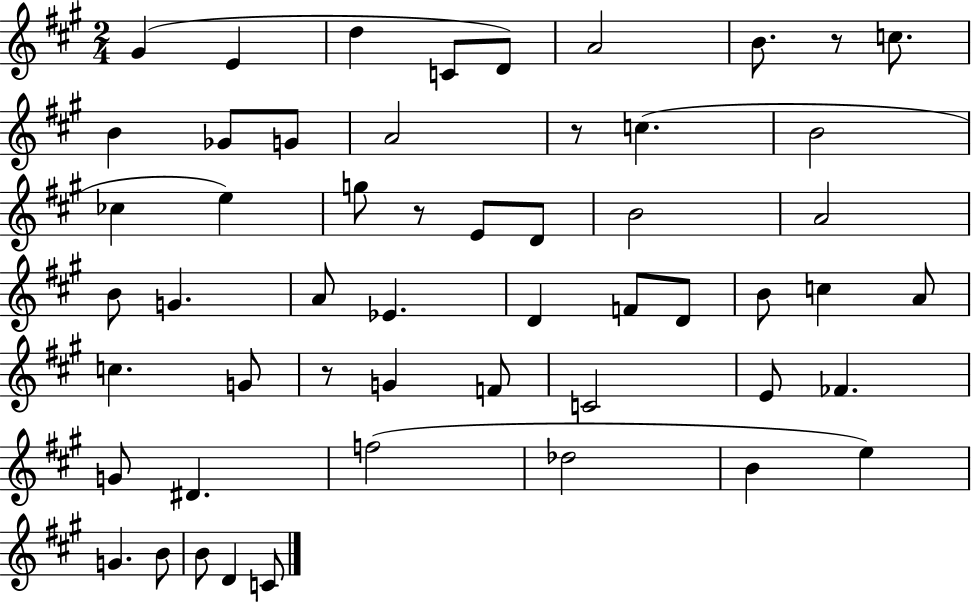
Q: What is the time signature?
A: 2/4